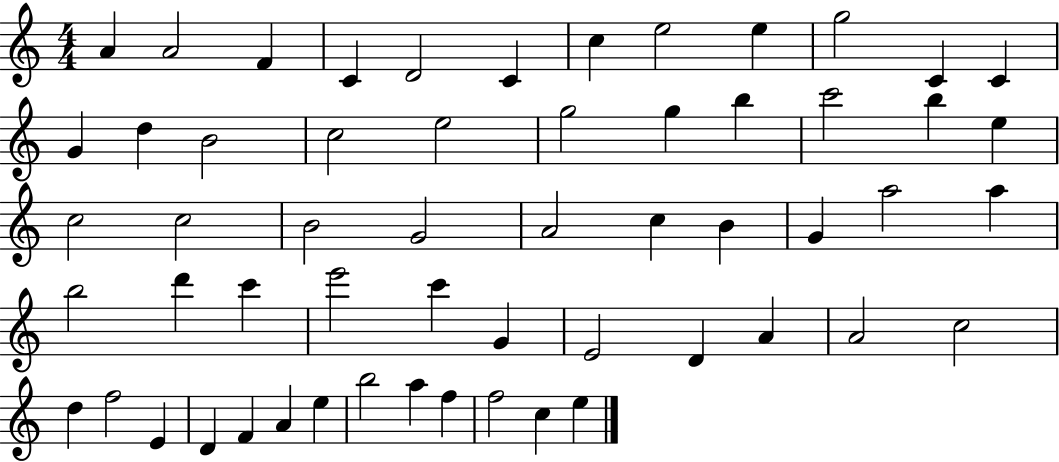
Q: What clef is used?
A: treble